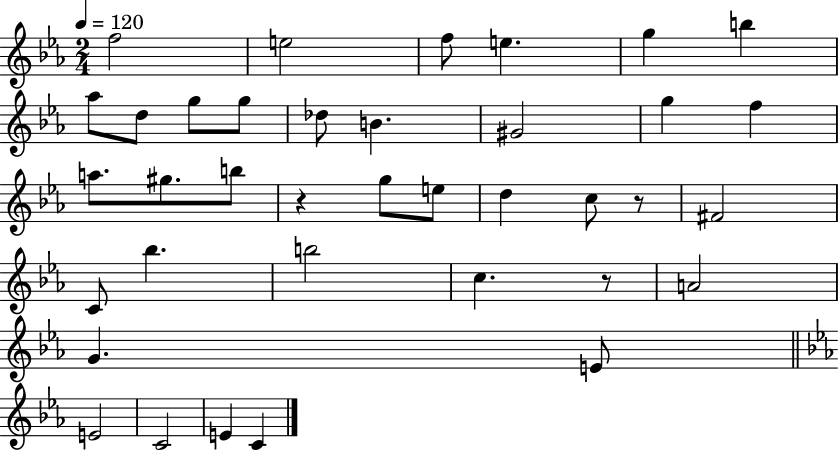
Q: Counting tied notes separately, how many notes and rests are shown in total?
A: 37